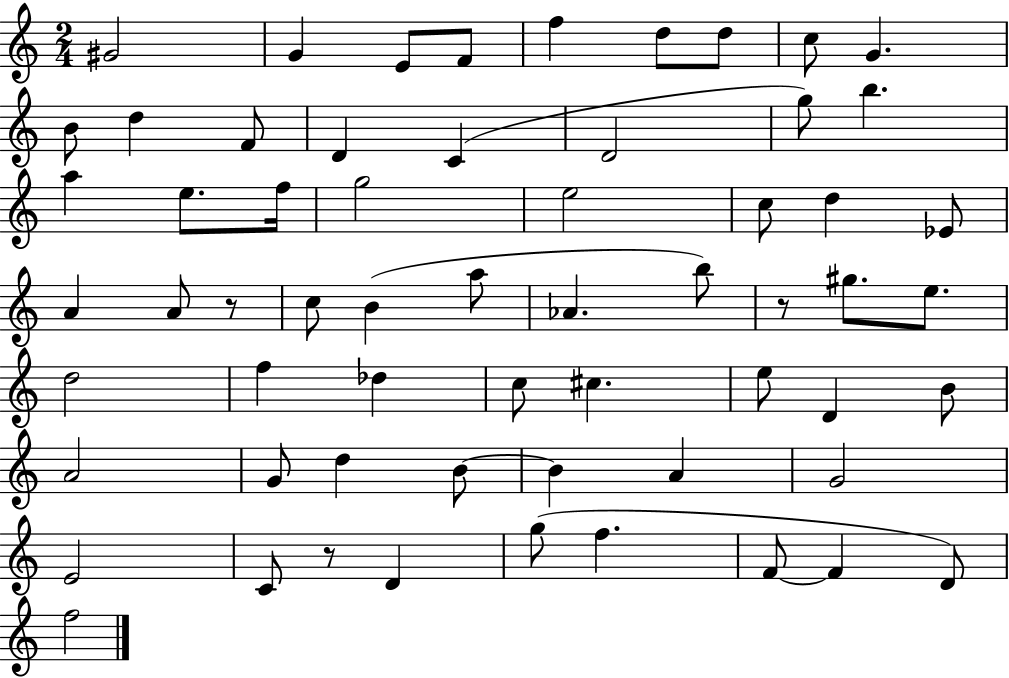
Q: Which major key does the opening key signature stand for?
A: C major